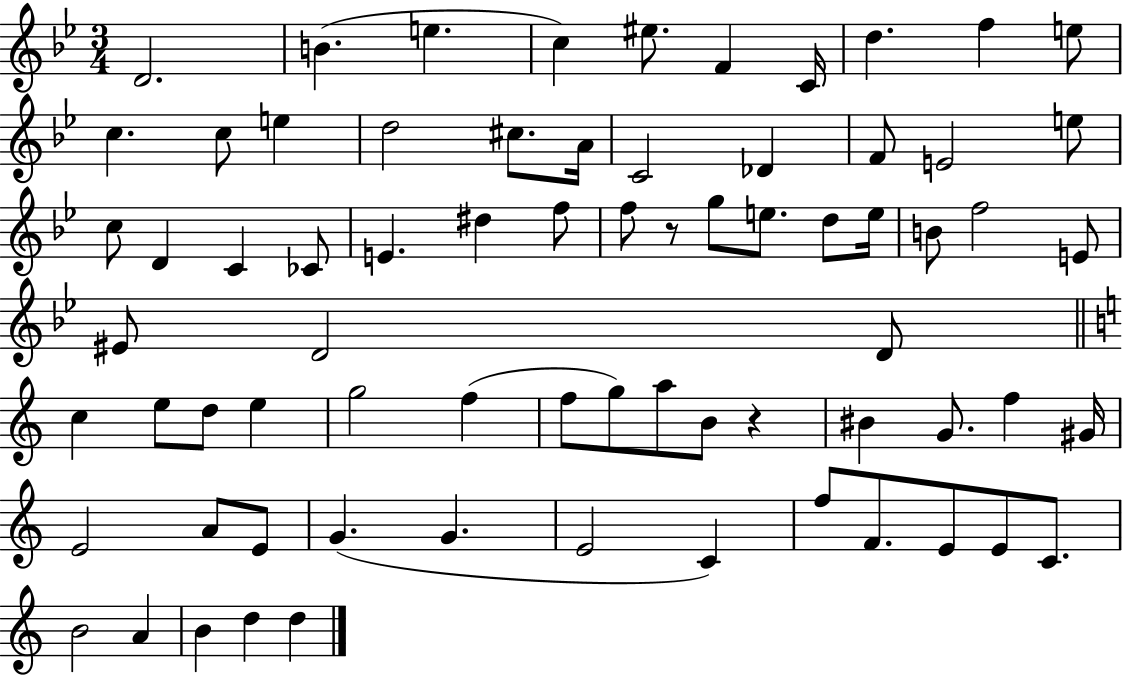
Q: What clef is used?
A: treble